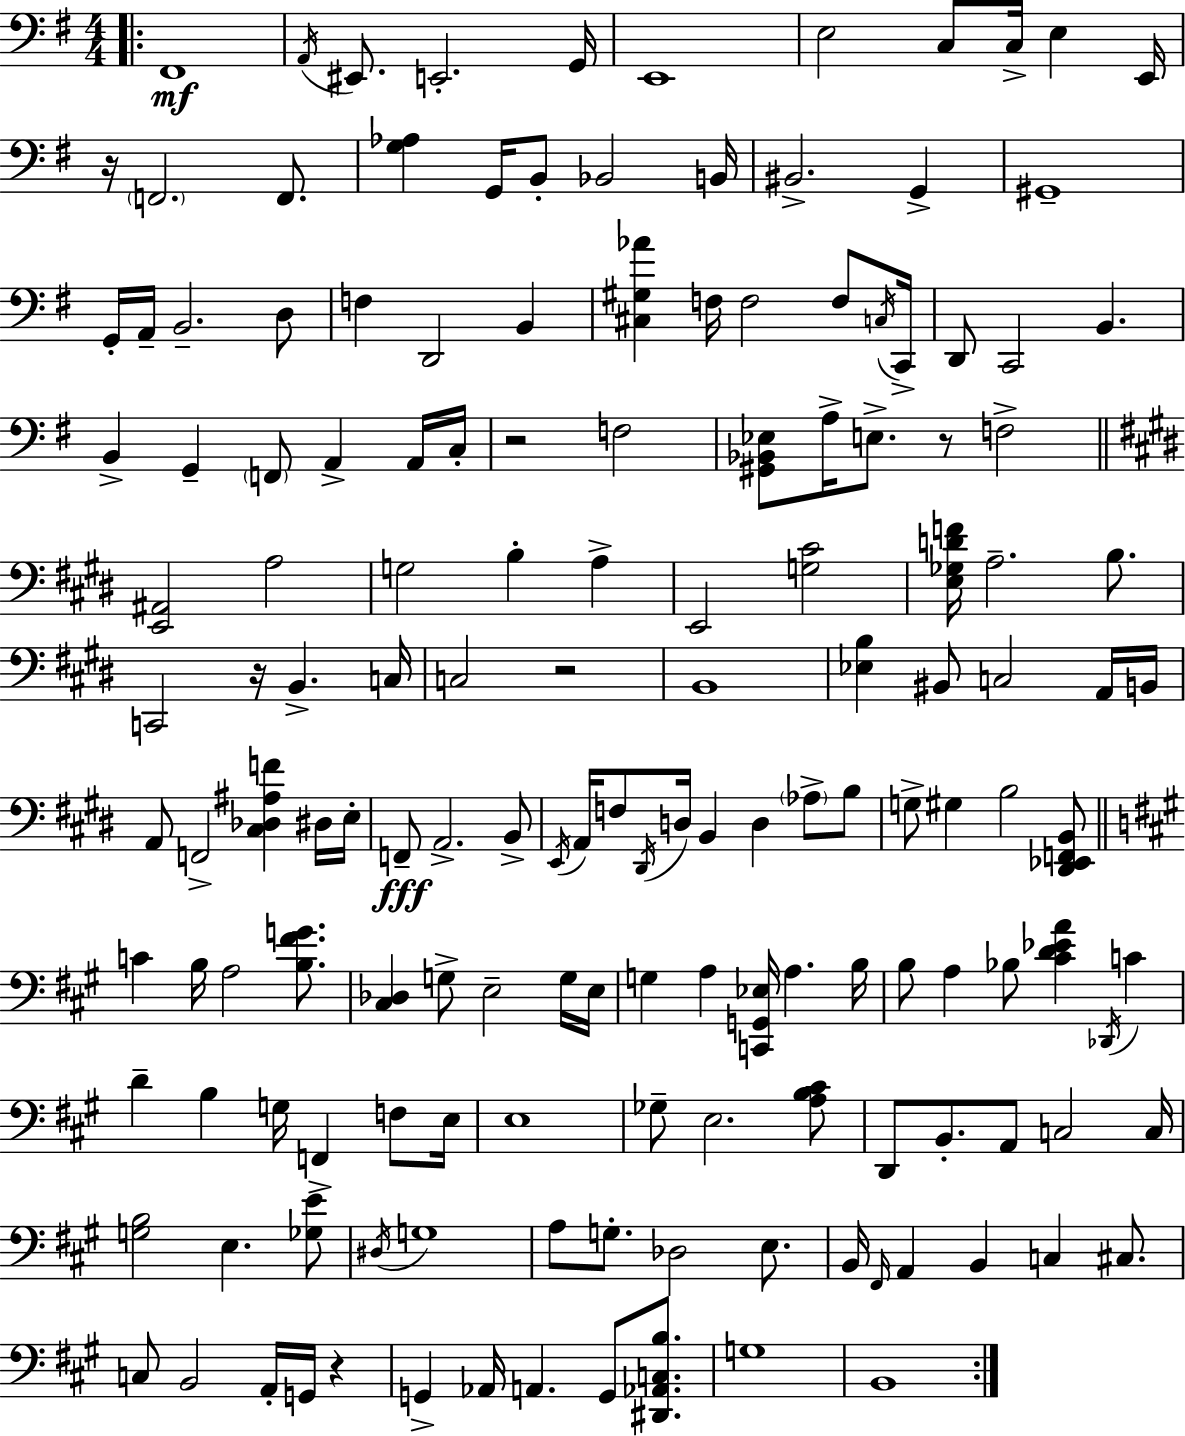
F#2/w {A2/s} E#2/e. E2/h. G2/s E2/w E3/h C3/e C3/s E3/q E2/s R/s F2/h. F2/e. [G3,Ab3]/q G2/s B2/e Bb2/h B2/s B#2/h. G2/q G#2/w G2/s A2/s B2/h. D3/e F3/q D2/h B2/q [C#3,G#3,Ab4]/q F3/s F3/h F3/e {C3/s} C2/s D2/e C2/h B2/q. B2/q G2/q F2/e A2/q A2/s C3/s R/h F3/h [G#2,Bb2,Eb3]/e A3/s E3/e. R/e F3/h [E2,A#2]/h A3/h G3/h B3/q A3/q E2/h [G3,C#4]/h [E3,Gb3,D4,F4]/s A3/h. B3/e. C2/h R/s B2/q. C3/s C3/h R/h B2/w [Eb3,B3]/q B#2/e C3/h A2/s B2/s A2/e F2/h [C#3,Db3,A#3,F4]/q D#3/s E3/s F2/e A2/h. B2/e {E2/s} A2/s F3/e {D#2/s} D3/s B2/q D3/q Ab3/e B3/e G3/e G#3/q B3/h [D#2,Eb2,F2,B2]/e C4/q B3/s A3/h [B3,F#4,G4]/e. [C#3,Db3]/q G3/e E3/h G3/s E3/s G3/q A3/q [C2,G2,Eb3]/s A3/q. B3/s B3/e A3/q Bb3/e [C#4,D4,Eb4,A4]/q {Db2/s} C4/q D4/q B3/q G3/s F2/q F3/e E3/s E3/w Gb3/e E3/h. [A3,B3,C#4]/e D2/e B2/e. A2/e C3/h C3/s [G3,B3]/h E3/q. [Gb3,E4]/e {D#3/s} G3/w A3/e G3/e. Db3/h E3/e. B2/s {F#2/s} A2/q B2/q C3/q C#3/e. C3/e B2/h A2/s G2/s R/q G2/q Ab2/s A2/q. G2/e [D#2,Ab2,C3,B3]/e. G3/w B2/w